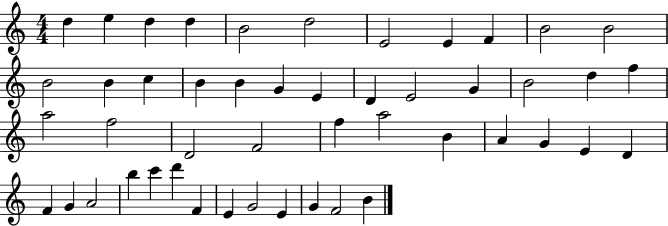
X:1
T:
M:4/4
L:1/8
K:C
d2 e2 d2 d2 | B4 d4 | E4 E2 F2 | B4 B4 |
B4 B2 c2 | B2 B2 G2 E2 | D2 E4 G2 | B4 d2 f2 |
a4 f4 | D4 F4 | f2 a4 B2 | A2 G2 E2 D2 |
F2 G2 A4 | b2 c'2 d'2 F2 | E2 G4 E2 | G2 F4 B2 |]